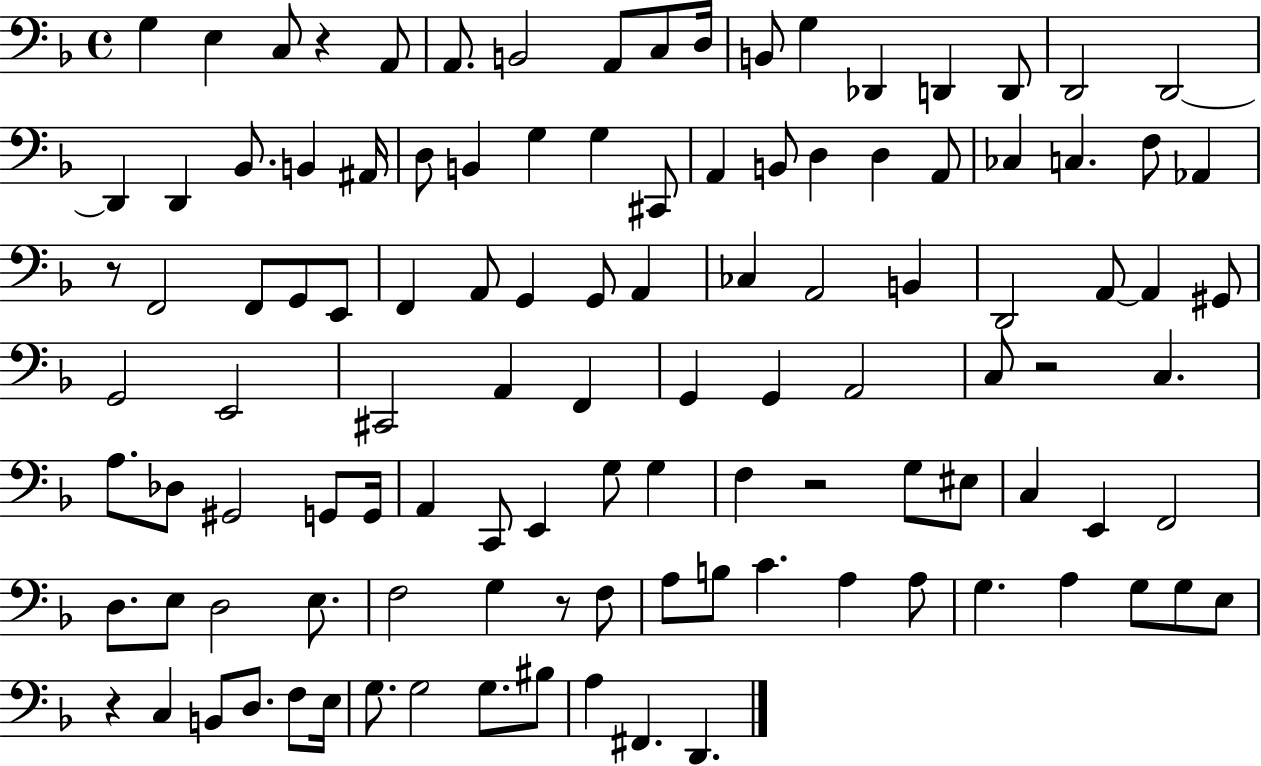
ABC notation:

X:1
T:
M:C
L:1/8
K:F clef=bass
G,2 E,2 C, z2 A,, | A,,3/2 =B,,4 A,, C, D,/2 | =B,, G,2 _D,,2 =D,,2 =D,, | D,,4 D,,4- |
D,,2 D,,2 B,,3/2 =B,,2 ^A,,/2 | D, =B,,2 G,2 G,2 ^C,, | A,,2 =B,, D,2 D,2 A,, | _C,2 =C,3 F, _A,,2 |
z F,,4 F,, G,, E,, | F,,2 A,, G,,2 G,, A,,2 | _C,2 A,,4 =B,,2 | D,,4 A,,- A,,2 ^G,, |
G,,4 E,,4 | ^C,,4 A,,2 F,,2 | G,,2 G,,2 A,,4 | C, z4 C,3 |
A,3/2 _D, ^G,,4 =G,, =G,,/2 | A,,2 C,, E,,2 G, G,2 | F,2 z4 G, ^E, | C,2 E,,2 F,,4 |
D,3/2 E, D,4 E,3/2 | F,4 G,2 z F, | A, =B, C3 A,2 A, | G,3 A,2 G, G, E, |
z2 C,2 =B,, D,3/2 F, E,/2 | G,3/2 G,4 G,3/2 ^B, | A,2 ^F,,3 D,,3 |]